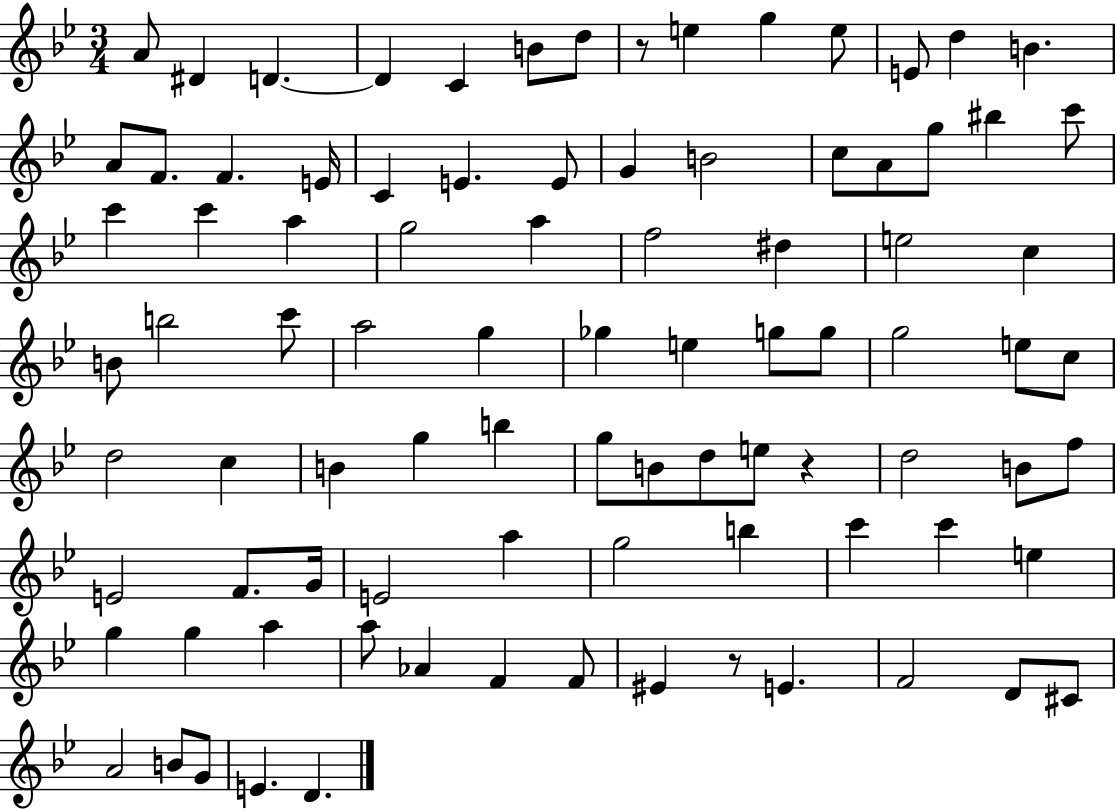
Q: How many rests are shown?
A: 3